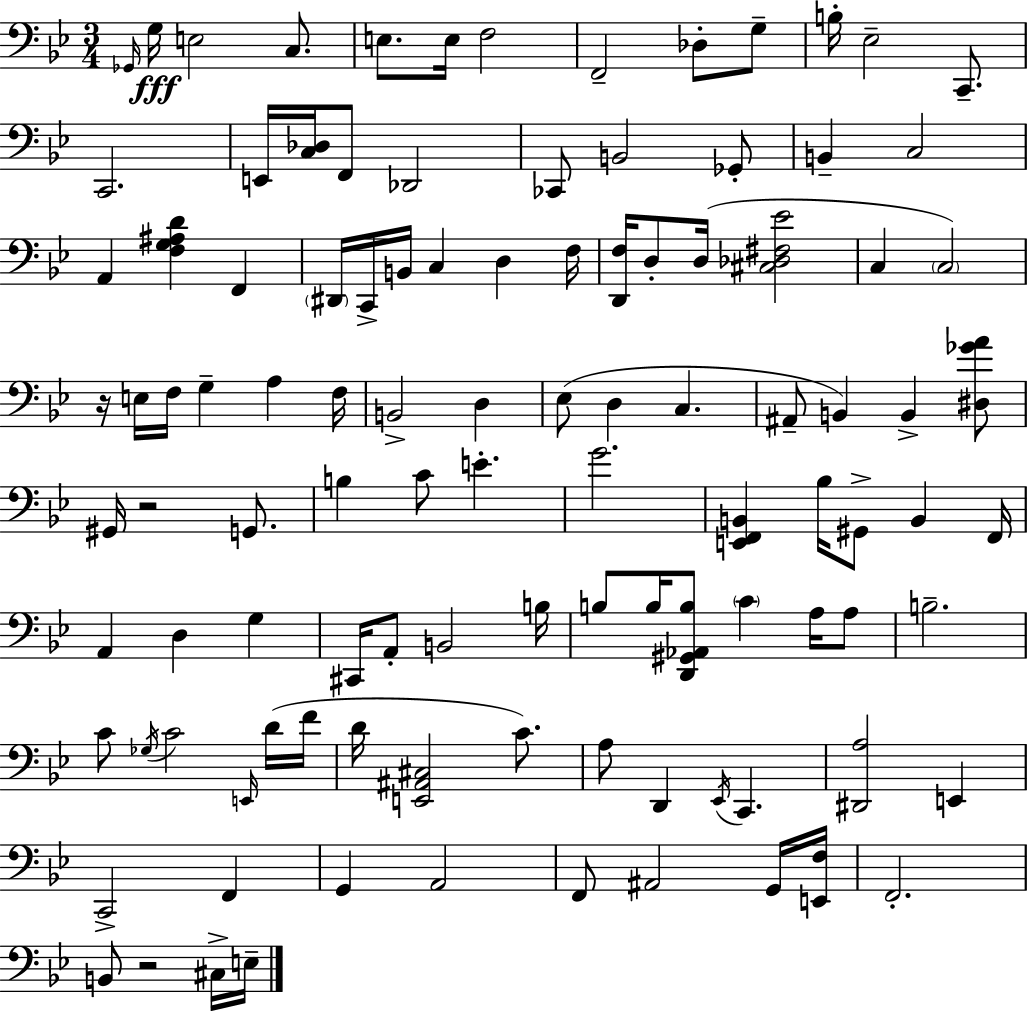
{Gb2/s} G3/s E3/h C3/e. E3/e. E3/s F3/h F2/h Db3/e G3/e B3/s Eb3/h C2/e. C2/h. E2/s [C3,Db3]/s F2/e Db2/h Cb2/e B2/h Gb2/e B2/q C3/h A2/q [F3,G3,A#3,D4]/q F2/q D#2/s C2/s B2/s C3/q D3/q F3/s [D2,F3]/s D3/e D3/s [C#3,Db3,F#3,Eb4]/h C3/q C3/h R/s E3/s F3/s G3/q A3/q F3/s B2/h D3/q Eb3/e D3/q C3/q. A#2/e B2/q B2/q [D#3,Gb4,A4]/e G#2/s R/h G2/e. B3/q C4/e E4/q. G4/h. [E2,F2,B2]/q Bb3/s G#2/e B2/q F2/s A2/q D3/q G3/q C#2/s A2/e B2/h B3/s B3/e B3/s [D2,G#2,Ab2,B3]/e C4/q A3/s A3/e B3/h. C4/e {Gb3/s} C4/h {E2/s} D4/s F4/s D4/s [E2,A#2,C#3]/h C4/e. A3/e D2/q {Eb2/s} C2/q. [D#2,A3]/h E2/q C2/h F2/q G2/q A2/h F2/e A#2/h G2/s [E2,F3]/s F2/h. B2/e R/h C#3/s E3/s